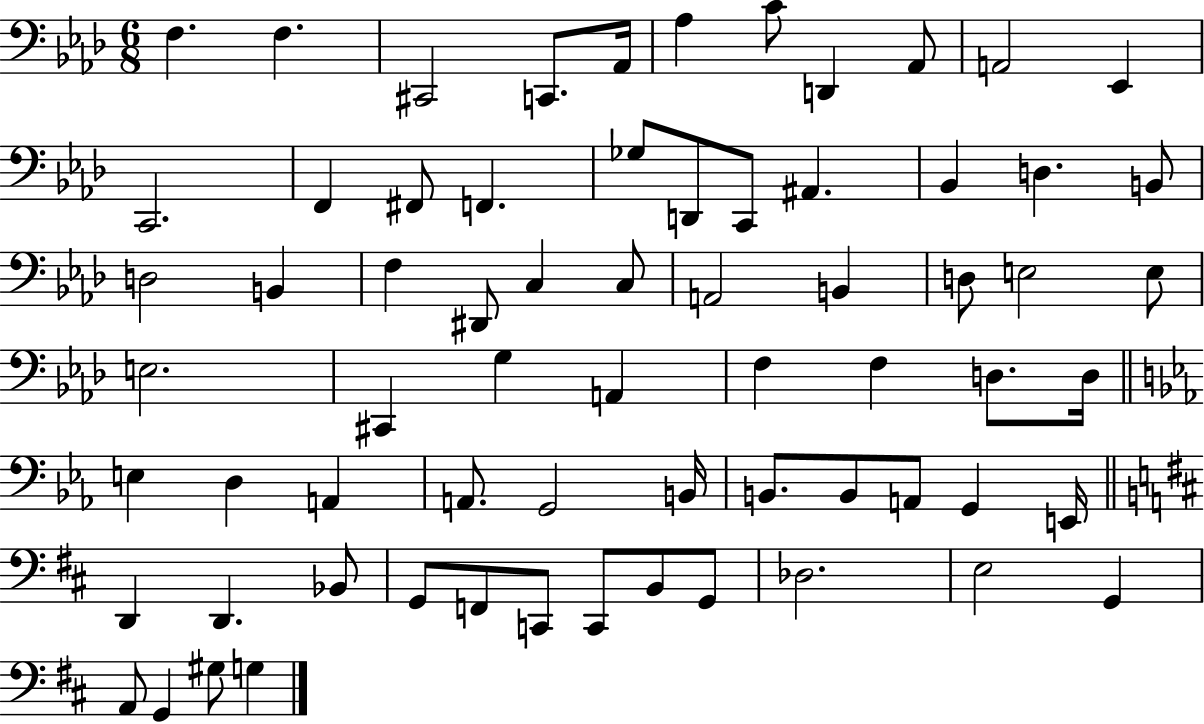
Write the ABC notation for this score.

X:1
T:
M:6/8
L:1/8
K:Ab clef=bass
F,3 F,3 | ^C,,4 =C,,3/2 A,,/2 | A,2 C =D,,2 A,, | =A,,4 E,,2 |
C,,6 | F,,2 ^F,, =F,,3 | _G, =D,, C,, ^A,,3 | B,,2 =D,3 =B,, |
=D,4 =B,,2 | F,2 ^D,, C,2 C, | =A,,4 =B,,2 | =D, =E,4 =E, |
=E,6 | ^C,,2 G,2 =A,,2 | F,2 F,2 =D,3/2 =D,/2 ||
K:Cm clef=bass
=E,2 D,2 =A,,2 | =A,,3/2 G,,4 =B,,/2 | =B,,3/2 =B,, =A,, G,,2 =E,,/2 ||
K:Bm clef=bass
D,,2 D,,3 _B,, | G,, =F,, =C,, =C,, B,, G,, | _D,6 | E,4 G,,2 |
A,, G,,2 ^G, =G,2 |]